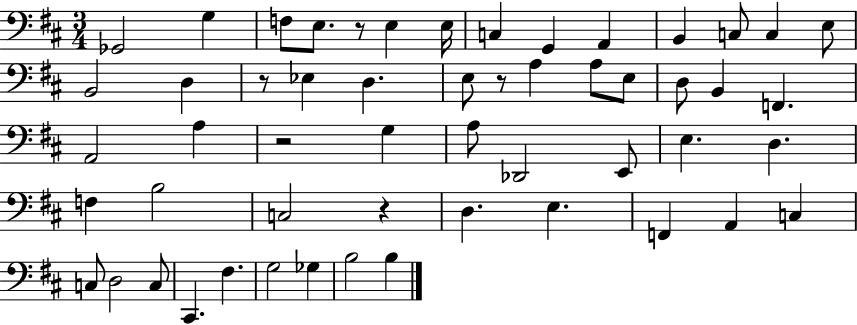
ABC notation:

X:1
T:
M:3/4
L:1/8
K:D clef=bass
_G,,4 =G,2 | =F, E,3/2 z E,2 E,/2 | =C,2 G,,2 A,,2 | B,,2 =C, =C,2 E, |
B,,4 D,2 | z _E,2 D,3 | E, z A,2 A, E, | D, B,,2 =F,,3 |
A,,4 A,2 | z4 G,2 | A, _D,,4 E,, | E,3 D,3 |
=F,2 B,4 | =C,4 z2 | D,3 E,3 | =F,,2 A,,2 =C,2 |
=C, D,4 =C, | C,,3 F,3 | G,4 _G,2 | B,4 B,2 |]